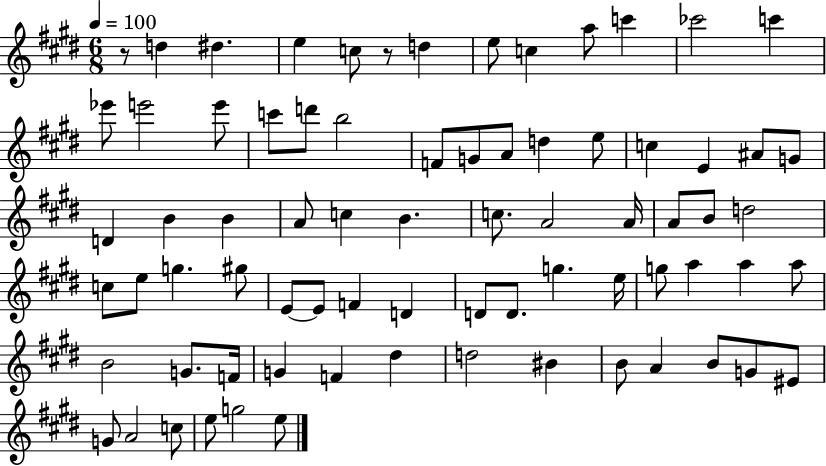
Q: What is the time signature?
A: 6/8